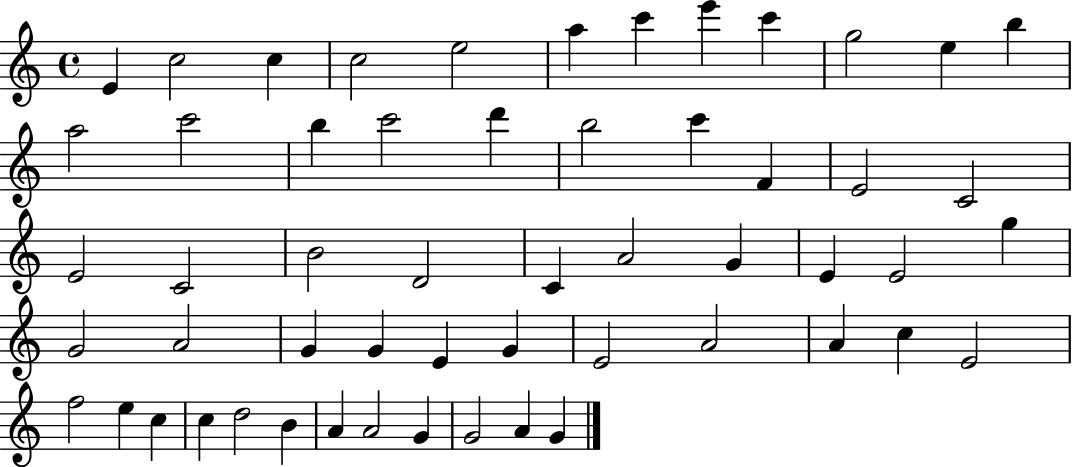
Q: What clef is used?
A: treble